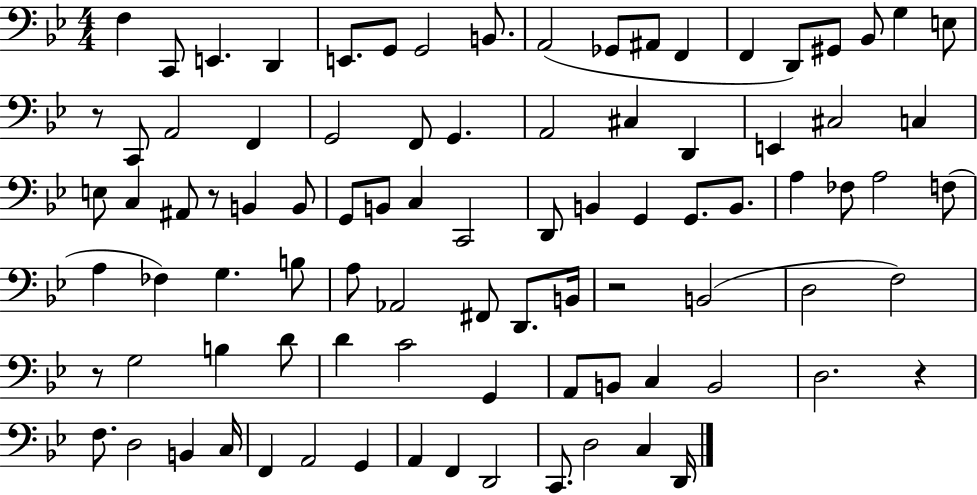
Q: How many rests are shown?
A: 5